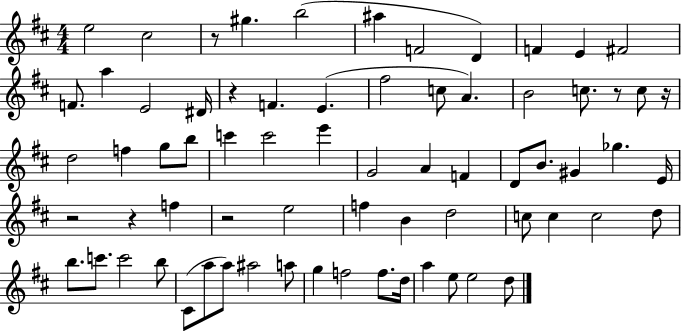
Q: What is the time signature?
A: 4/4